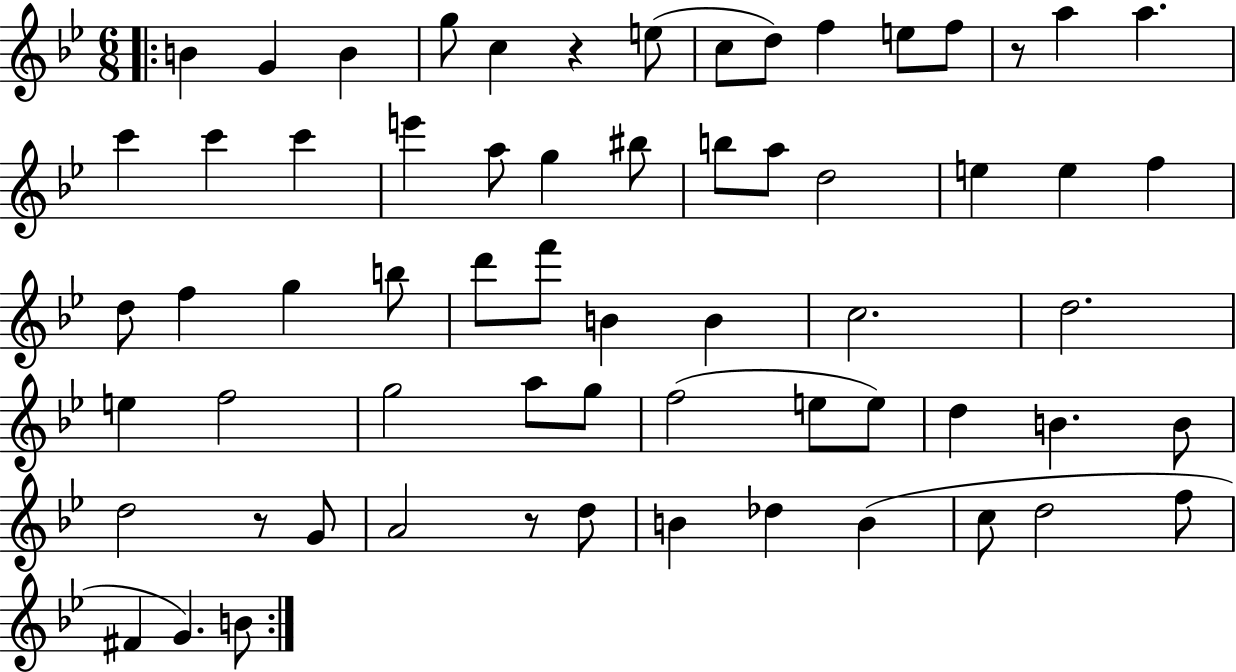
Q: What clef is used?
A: treble